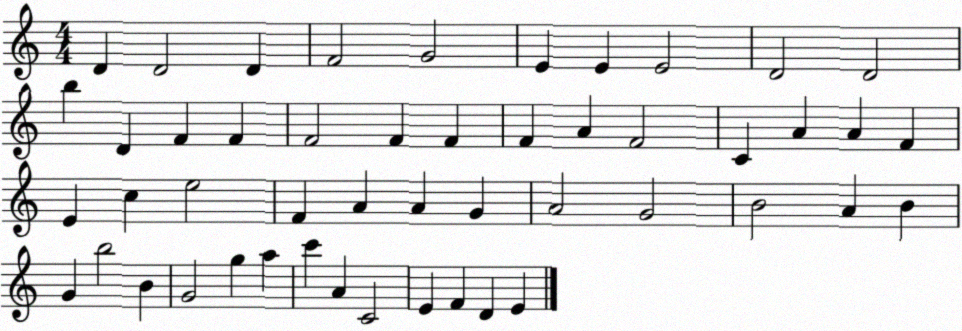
X:1
T:
M:4/4
L:1/8
K:C
D2 D4 D2 | F4 G4 | E2 E2 E4 | D4 D4 |
b2 D2 F2 F2 | F4 F2 F2 | F2 A2 F4 | C2 A2 A2 F2 |
E2 c2 e4 | F2 A2 A2 G2 | A4 G4 | B4 A2 B2 |
G2 b4 B2 | G4 g2 a2 | c'2 A2 C4 | E2 F2 D2 E2 |]